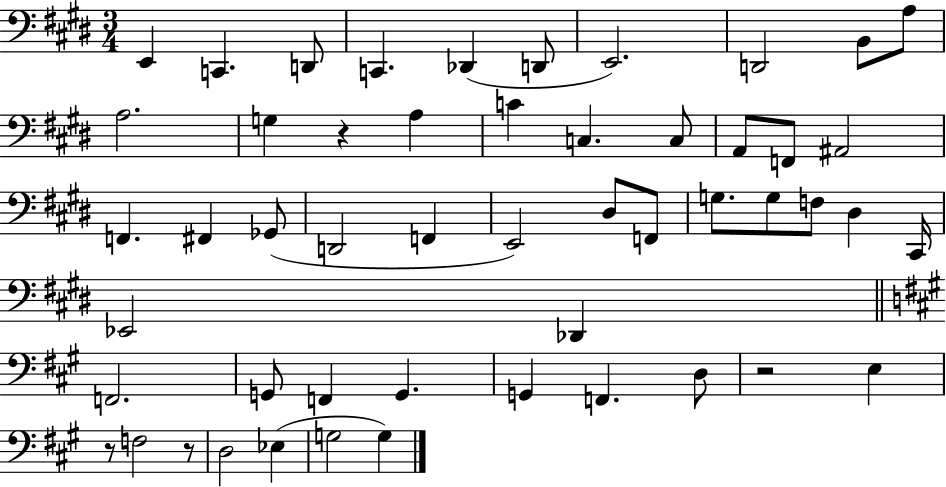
E2/q C2/q. D2/e C2/q. Db2/q D2/e E2/h. D2/h B2/e A3/e A3/h. G3/q R/q A3/q C4/q C3/q. C3/e A2/e F2/e A#2/h F2/q. F#2/q Gb2/e D2/h F2/q E2/h D#3/e F2/e G3/e. G3/e F3/e D#3/q C#2/s Eb2/h Db2/q F2/h. G2/e F2/q G2/q. G2/q F2/q. D3/e R/h E3/q R/e F3/h R/e D3/h Eb3/q G3/h G3/q